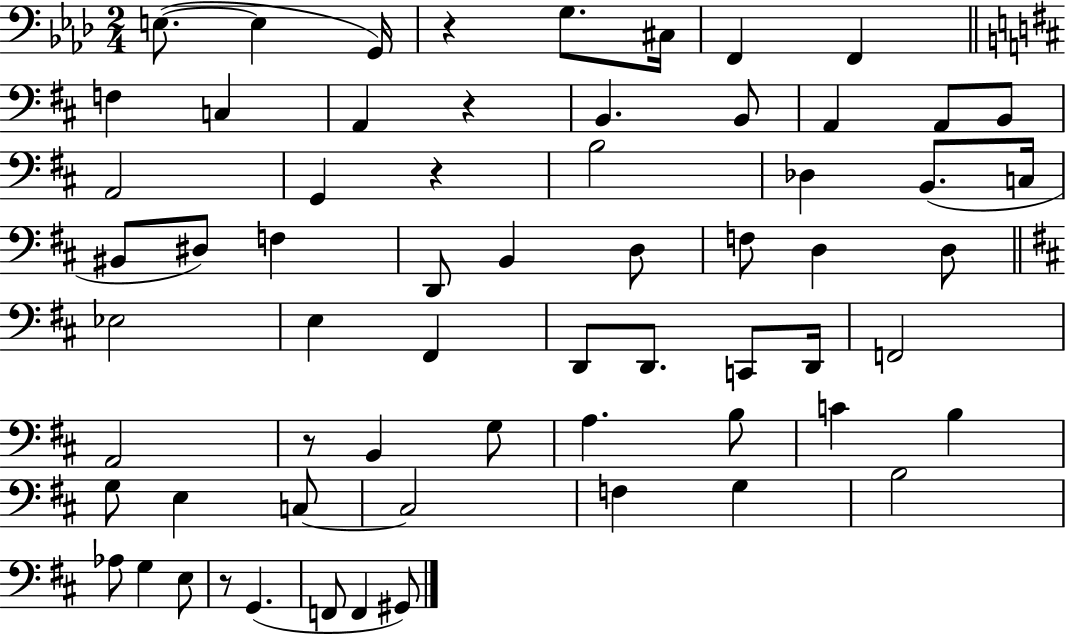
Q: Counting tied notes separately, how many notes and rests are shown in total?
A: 64